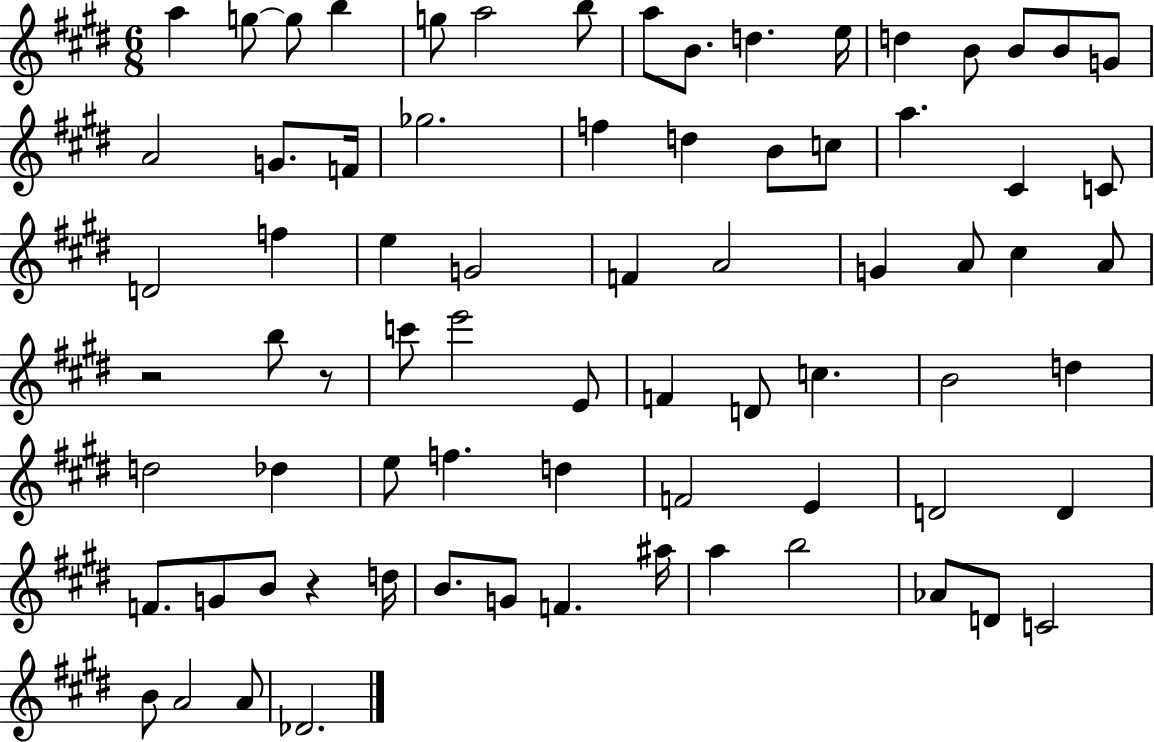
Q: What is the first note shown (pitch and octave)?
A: A5